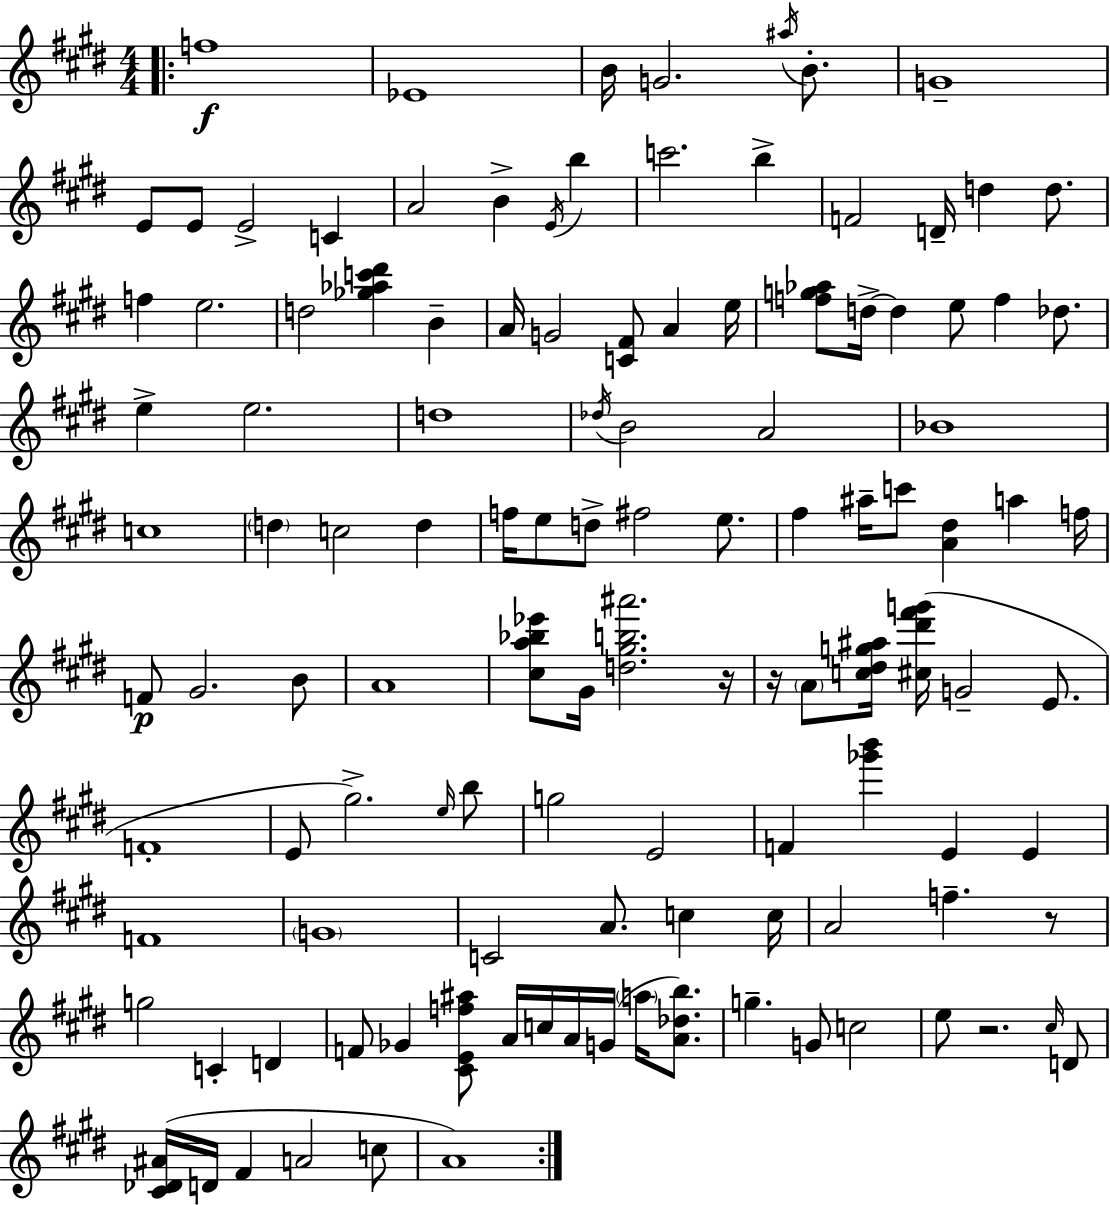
X:1
T:
M:4/4
L:1/8
K:E
|: !f!=f8 | _E8 | B/2 =G6 {/^a/2} .B3/2 | !tenuto!=G8 |
E E !accent!E4 =C2 | A4 !accent!B2 {/E/2} b2 | =c'6 !accent!b2 | =F4 !tenuto!=D/2 =d2 =d3/2 |
=f2 e6 | =d4 [_g_a=c'^d']2 !tenuto!B2 | A/2 =G4 [=CF] A2 e/2 | [=f=g_a] !accent!=d/2- =d2 e =f2 _d3/2 |
!accent!e2 e6 | =d8 | {/_d/2} B4 A4 | _B8 |
=c8 | =d2 =c4 =d2 | =f/2 e !accent!=d ^f4 e3/2 | f2 !tenuto!^a/2 =c' [=Ad]2 =a2 =f/2 |
!p!=F G6 B | A8 | [ca_b_e'] G/2 [=dg=b^a']6 z/2 | z/2 A [=cd=g^a]/2 ([^cd'f'=g']/2 !tenuto!=G4 E3/2 |
.=F8 | E !accent!g6) {e/2} b | =g4 E4 | =F2 [_g'b']2 E2 E2 |
=F8 | =G8 | =C4 A3/2 =c2 =c/2 | A4 !tenuto!=f3 z |
=g4 .=C2 =D2 | =F _G2 [CE=f^a] =A/2 =c/2 =A/2 (=G/2 =a/2 [=A_db]3/2) | !tenuto!=g3 =G =c4 | e z6 {c/2} =D |
([C_D^A]/2 =D/2 F2 =A4 =c | A8) :|